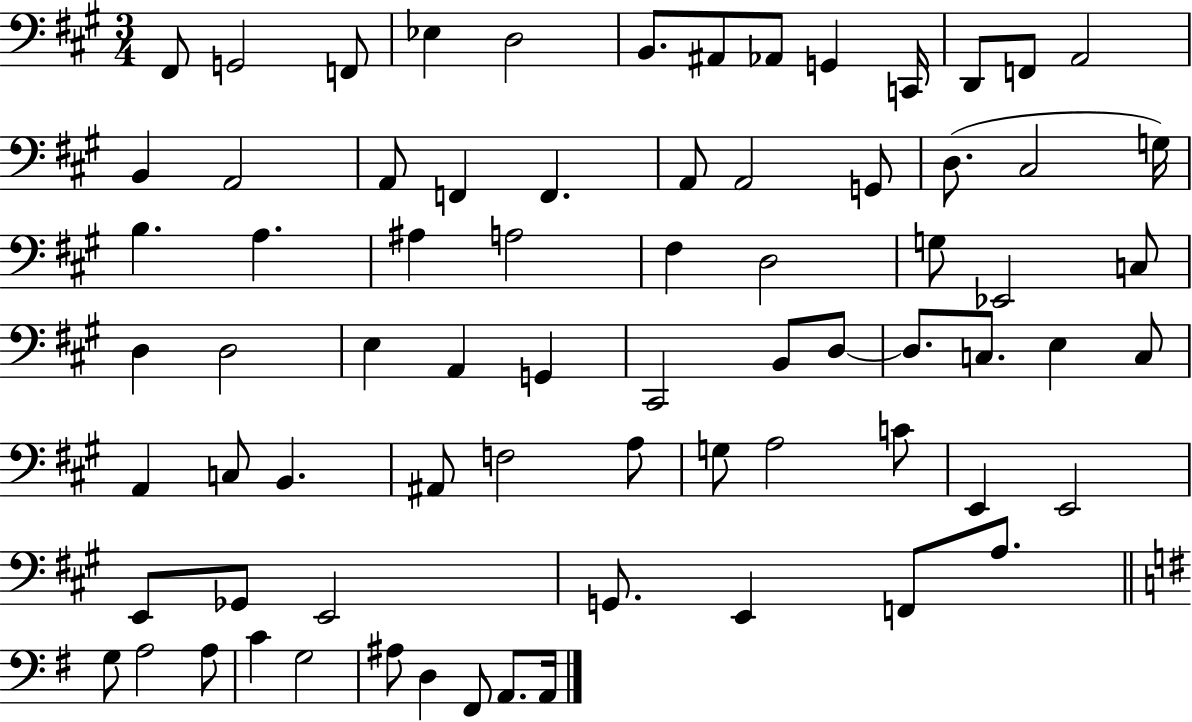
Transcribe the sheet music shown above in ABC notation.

X:1
T:
M:3/4
L:1/8
K:A clef=bass
F,, =G,,4 =F,, | _E,2 D,4 | B,,3/2 ^A,, _A,, =G,,2 =C,,/2 | D,, =F,, A,,4 |
B,,2 A,,4 | A,, =F,,2 =F,,3 | A,, A,,4 =G,, | (D,3/2 C,4 =G,/2) |
B,3 A,3 | ^A,2 =A,4 | F,2 D,4 | =G, _E,,4 =C, |
D,2 D,4 | E,2 A,,2 =G,,2 | C,,4 B,, D,- | D,3/2 =C,3/2 E,2 =C, |
A,,2 =C, B,,3 | ^A,, =F,4 =A, | =G, A,4 =C | E,,2 E,,4 |
E,, _G,, E,,4 | =G,,3/2 E,,2 =F,, A,3/2 ||
K:G clef=bass
G, A,4 A, | C2 G,4 | ^A, D,2 F,, =A,,3/2 =A,,/2 |]